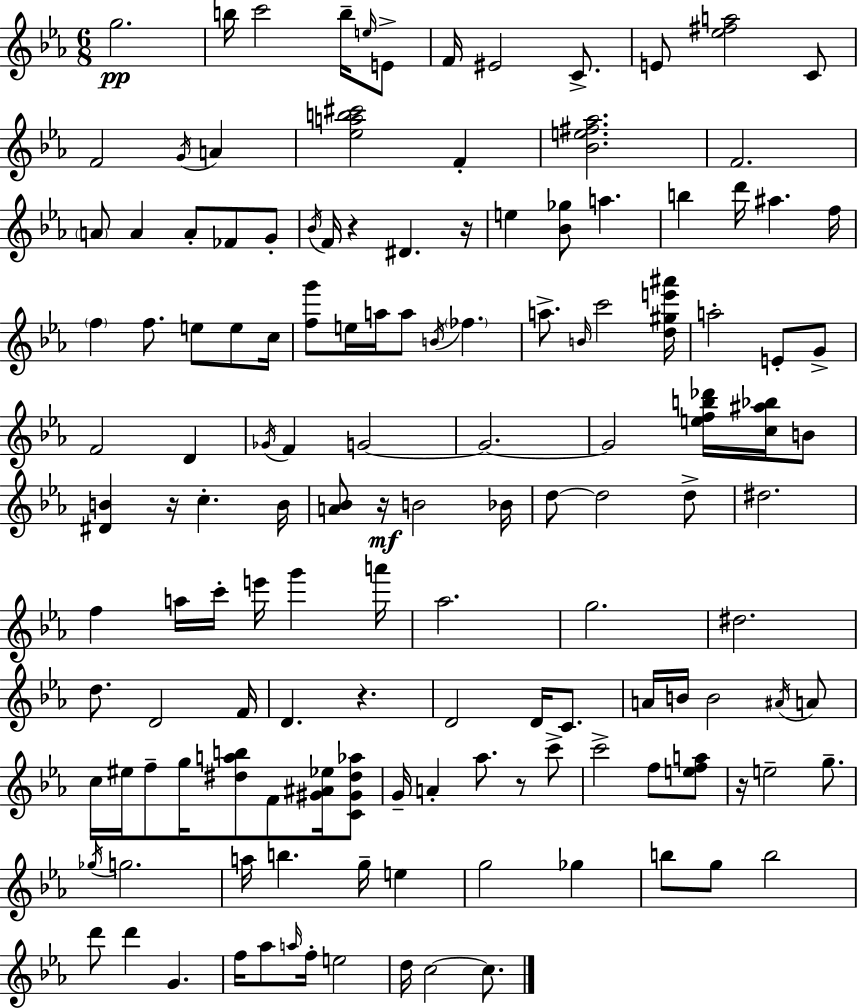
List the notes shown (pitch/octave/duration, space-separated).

G5/h. B5/s C6/h B5/s {E5/s} E4/e F4/s E#4/h C4/e. E4/e [Eb5,F#5,A5]/h C4/e F4/h {G4/s} A4/q [Eb5,A5,B5,C#6]/h F4/q [Bb4,E5,F#5,Ab5]/h. F4/h. A4/e A4/q A4/e Fb4/e G4/e {Bb4/s} F4/s R/q D#4/q. R/s E5/q [Bb4,Gb5]/e A5/q. B5/q D6/s A#5/q. F5/s F5/q F5/e. E5/e E5/e C5/s [F5,G6]/e E5/s A5/s A5/e {B4/s} Fb5/q. A5/e. {B4/s} C6/h [D5,G#5,E6,A#6]/s A5/h E4/e G4/e F4/h D4/q {Gb4/s} F4/q G4/h G4/h. G4/h [E5,F5,B5,Db6]/s [C5,A#5,Bb5]/s B4/e [D#4,B4]/q R/s C5/q. B4/s [A4,Bb4]/e R/s B4/h Bb4/s D5/e D5/h D5/e D#5/h. F5/q A5/s C6/s E6/s G6/q A6/s Ab5/h. G5/h. D#5/h. D5/e. D4/h F4/s D4/q. R/q. D4/h D4/s C4/e. A4/s B4/s B4/h {A#4/s} A4/e C5/s E#5/s F5/e G5/s [D#5,A5,B5]/e F4/e [G#4,A#4,Eb5]/s [C4,G#4,D#5,Ab5]/e G4/s A4/q Ab5/e. R/e C6/e C6/h F5/e [E5,F5,A5]/e R/s E5/h G5/e. {Gb5/s} G5/h. A5/s B5/q. G5/s E5/q G5/h Gb5/q B5/e G5/e B5/h D6/e D6/q G4/q. F5/s Ab5/e {A5/s} F5/s E5/h D5/s C5/h C5/e.